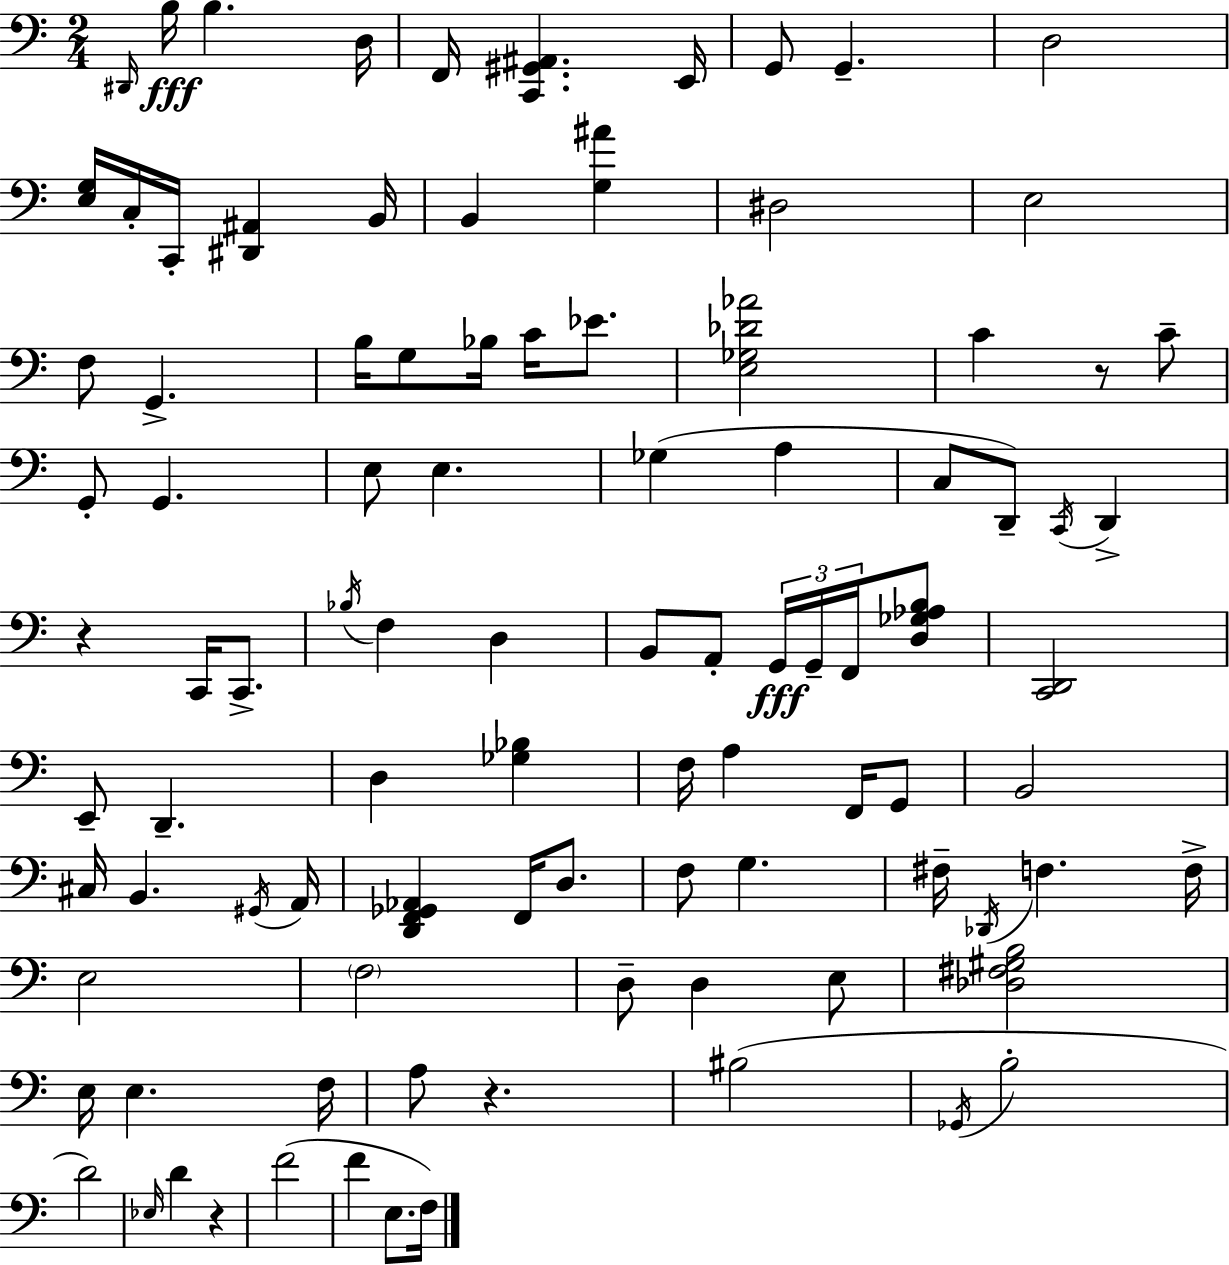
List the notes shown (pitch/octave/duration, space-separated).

{D#2/s} B3/s B3/q. D3/s F2/s [C2,G#2,A#2]/q. E2/s G2/e G2/q. D3/h [E3,G3]/s C3/s C2/s [D#2,A#2]/q B2/s B2/q [G3,A#4]/q D#3/h E3/h F3/e G2/q. B3/s G3/e Bb3/s C4/s Eb4/e. [E3,Gb3,Db4,Ab4]/h C4/q R/e C4/e G2/e G2/q. E3/e E3/q. Gb3/q A3/q C3/e D2/e {C2/s} D2/q R/q C2/s C2/e. {Bb3/s} F3/q D3/q B2/e A2/e 3(G2/s G2/s F2/s) [D3,Gb3,Ab3,B3]/e [C2,D2]/h E2/e D2/q. D3/q [Gb3,Bb3]/q F3/s A3/q F2/s G2/e B2/h C#3/s B2/q. {G#2/s} A2/s [D2,F2,Gb2,Ab2]/q F2/s D3/e. F3/e G3/q. F#3/s {Db2/s} F3/q. F3/s E3/h F3/h D3/e D3/q E3/e [Db3,F#3,G#3,B3]/h E3/s E3/q. F3/s A3/e R/q. B#3/h {Gb2/s} B3/h D4/h {Eb3/s} D4/q R/q F4/h F4/q E3/e. F3/s